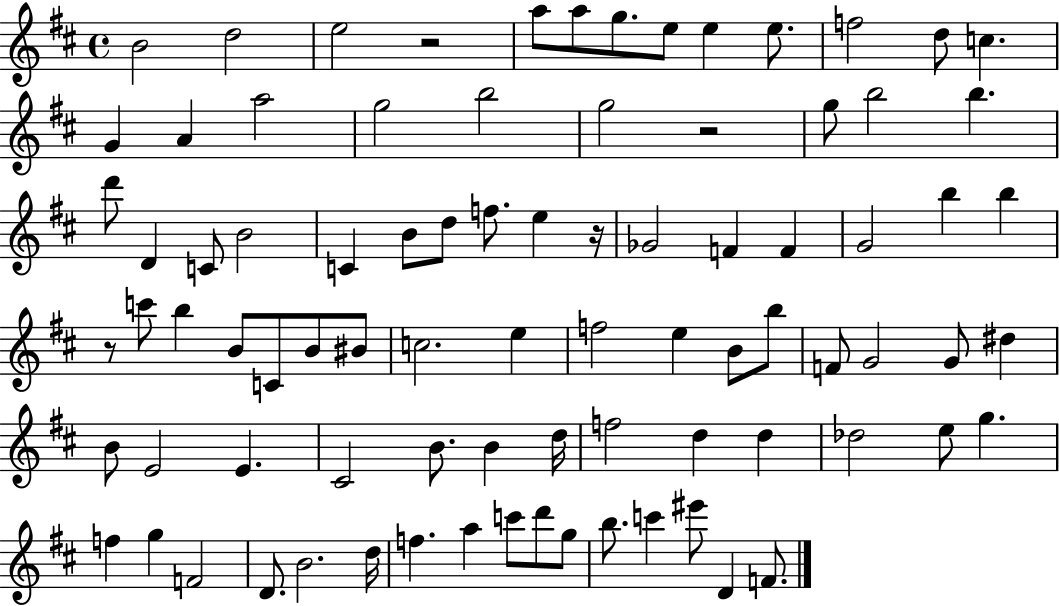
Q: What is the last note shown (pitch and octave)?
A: F4